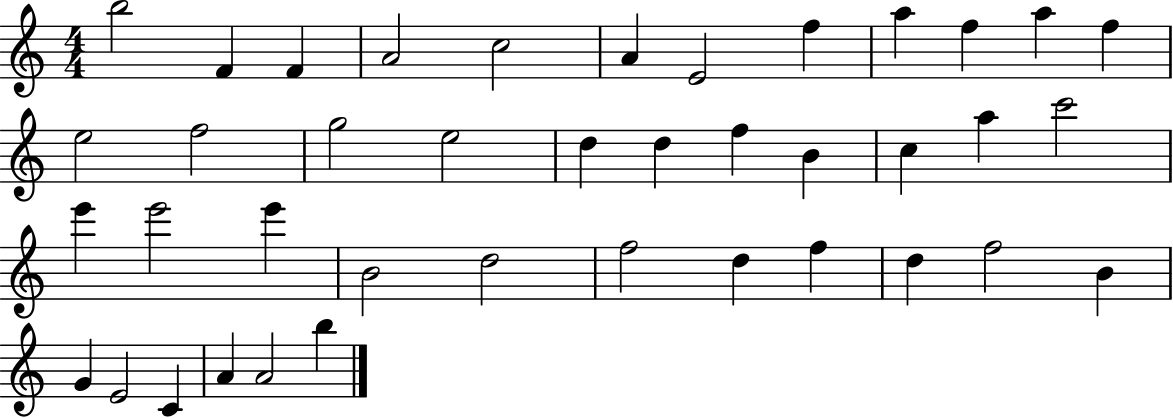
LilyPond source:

{
  \clef treble
  \numericTimeSignature
  \time 4/4
  \key c \major
  b''2 f'4 f'4 | a'2 c''2 | a'4 e'2 f''4 | a''4 f''4 a''4 f''4 | \break e''2 f''2 | g''2 e''2 | d''4 d''4 f''4 b'4 | c''4 a''4 c'''2 | \break e'''4 e'''2 e'''4 | b'2 d''2 | f''2 d''4 f''4 | d''4 f''2 b'4 | \break g'4 e'2 c'4 | a'4 a'2 b''4 | \bar "|."
}